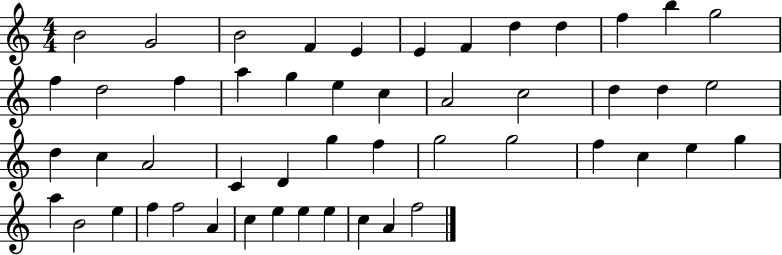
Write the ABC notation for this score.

X:1
T:
M:4/4
L:1/8
K:C
B4 G4 | B4 F2 E2 | E2 F2 d2 d2 | f2 b2 g4 |
f2 d4 f2 | a2 g2 e2 c2 | A4 c4 | d2 d2 e4 |
d2 c2 A4 | C2 D2 g2 f2 | g4 g4 | f2 c2 e2 g2 |
a2 B4 e2 | f2 f4 A2 | c2 e2 e2 e2 | c2 A2 f4 |]